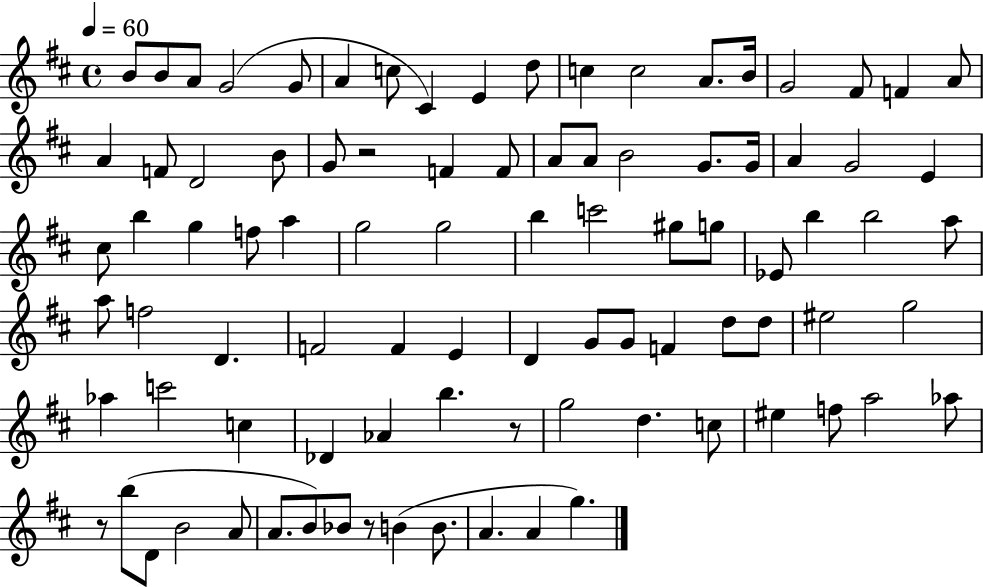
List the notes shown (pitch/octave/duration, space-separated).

B4/e B4/e A4/e G4/h G4/e A4/q C5/e C#4/q E4/q D5/e C5/q C5/h A4/e. B4/s G4/h F#4/e F4/q A4/e A4/q F4/e D4/h B4/e G4/e R/h F4/q F4/e A4/e A4/e B4/h G4/e. G4/s A4/q G4/h E4/q C#5/e B5/q G5/q F5/e A5/q G5/h G5/h B5/q C6/h G#5/e G5/e Eb4/e B5/q B5/h A5/e A5/e F5/h D4/q. F4/h F4/q E4/q D4/q G4/e G4/e F4/q D5/e D5/e E#5/h G5/h Ab5/q C6/h C5/q Db4/q Ab4/q B5/q. R/e G5/h D5/q. C5/e E#5/q F5/e A5/h Ab5/e R/e B5/e D4/e B4/h A4/e A4/e. B4/e Bb4/e R/e B4/q B4/e. A4/q. A4/q G5/q.